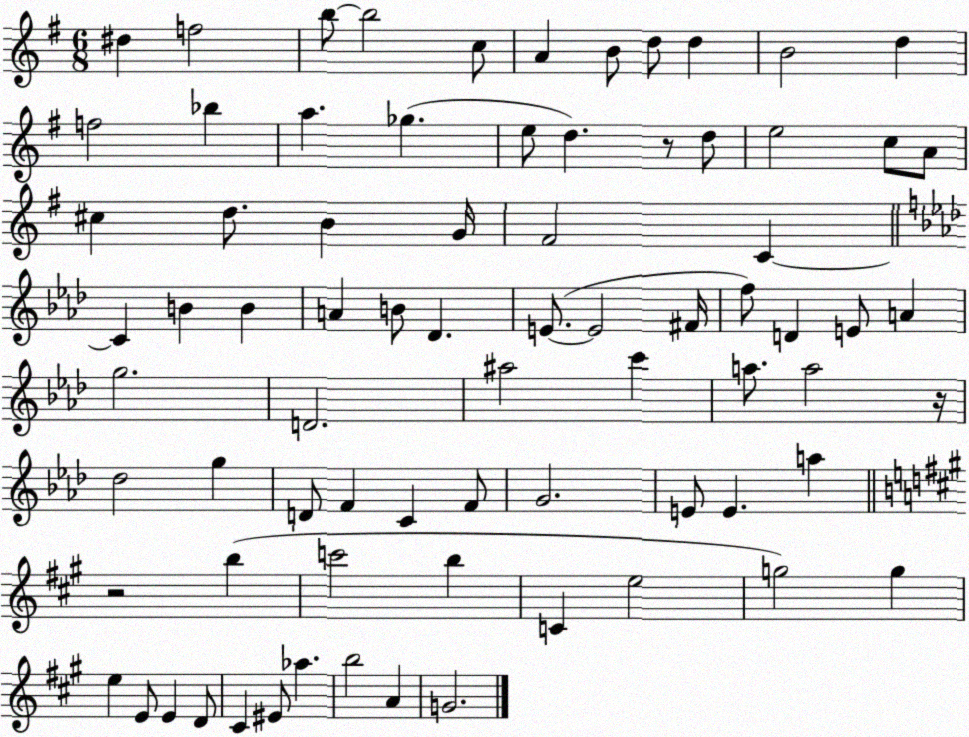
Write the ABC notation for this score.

X:1
T:
M:6/8
L:1/8
K:G
^d2 =f4 | b- b4 c | A2 B d d2 | B4 d2 |
=f4 _b2 | a3 (_g3 | e d3) z d | e4 c A |
^c2 d3/2 B2 G/2 | F4 C2- ||
K:Fm
C2 =B2 =B2 | =A2 =B D3 | (=E3/2- =E4 ^F/2 | f) =D2 =E =A2 |
g6 | =D6 | ^a4 c'2 | =a3/2 =a4 z/2 |
d4 g2 | =D F2 C2 F | G6 | =E =E3 =a2 ||
K:A
z4 (b2 | =c'4 b2 | =C2 e4 | =g4) =g2 |
e2 E E2 D | C2 ^E _a3 | b4 A2 | =G6 |]